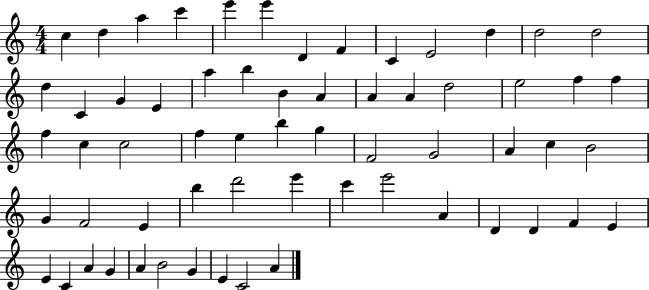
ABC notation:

X:1
T:
M:4/4
L:1/8
K:C
c2 d2 a2 c'2 | e'2 e'2 D2 F2 | C2 E4 d2 | d4 d4 |
d2 C2 G2 E2 | a2 b2 B2 A2 | A2 A2 d4 | e4 f2 f2 |
f2 c2 c4 | f2 e2 b2 g2 | F4 G4 | A2 c2 B4 |
G2 F4 E2 | b2 d'4 e'2 | c'2 e'4 A2 | D2 D2 F2 E2 |
E2 C2 A2 G2 | A2 B4 G2 | E2 C4 A2 |]